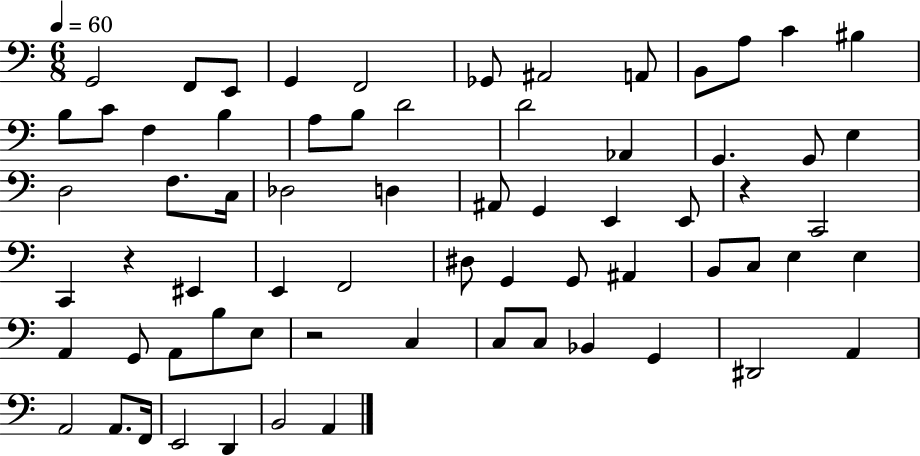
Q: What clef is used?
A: bass